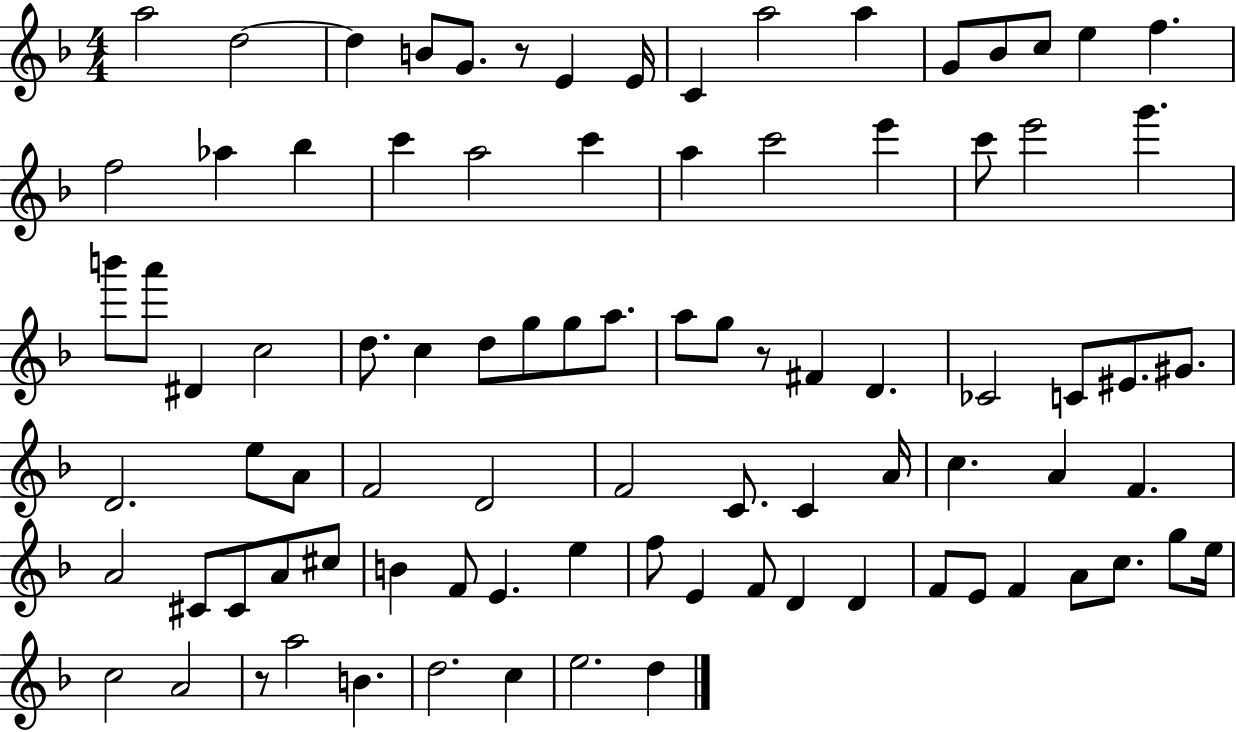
{
  \clef treble
  \numericTimeSignature
  \time 4/4
  \key f \major
  a''2 d''2~ | d''4 b'8 g'8. r8 e'4 e'16 | c'4 a''2 a''4 | g'8 bes'8 c''8 e''4 f''4. | \break f''2 aes''4 bes''4 | c'''4 a''2 c'''4 | a''4 c'''2 e'''4 | c'''8 e'''2 g'''4. | \break b'''8 a'''8 dis'4 c''2 | d''8. c''4 d''8 g''8 g''8 a''8. | a''8 g''8 r8 fis'4 d'4. | ces'2 c'8 eis'8. gis'8. | \break d'2. e''8 a'8 | f'2 d'2 | f'2 c'8. c'4 a'16 | c''4. a'4 f'4. | \break a'2 cis'8 cis'8 a'8 cis''8 | b'4 f'8 e'4. e''4 | f''8 e'4 f'8 d'4 d'4 | f'8 e'8 f'4 a'8 c''8. g''8 e''16 | \break c''2 a'2 | r8 a''2 b'4. | d''2. c''4 | e''2. d''4 | \break \bar "|."
}